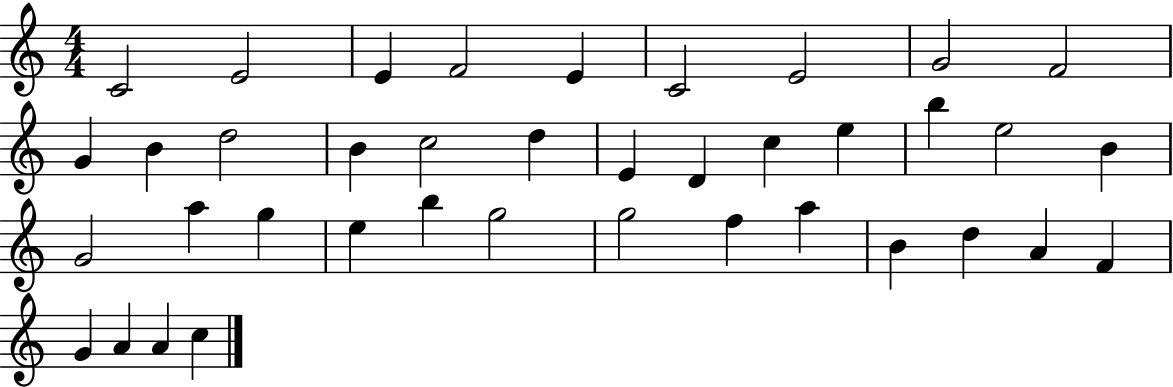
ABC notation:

X:1
T:
M:4/4
L:1/8
K:C
C4 E4 | E2 F4 E2 | C4 E4 | G4 F4 |
G2 B2 d4 | B2 c4 d2 | E2 D2 c2 e2 | b2 e4 B2 |
G4 a2 g2 | e2 b2 g4 | g4 f2 a2 | B2 d2 A2 F2 |
G2 A2 A2 c2 |]